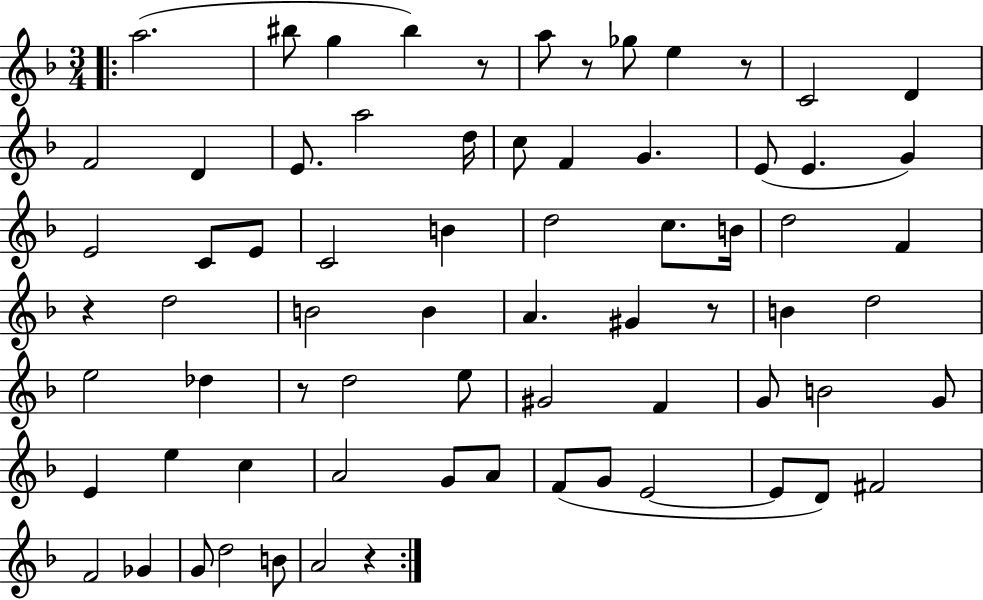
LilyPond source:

{
  \clef treble
  \numericTimeSignature
  \time 3/4
  \key f \major
  \repeat volta 2 { \bar ".|:" a''2.( | bis''8 g''4 bis''4) r8 | a''8 r8 ges''8 e''4 r8 | c'2 d'4 | \break f'2 d'4 | e'8. a''2 d''16 | c''8 f'4 g'4. | e'8( e'4. g'4) | \break e'2 c'8 e'8 | c'2 b'4 | d''2 c''8. b'16 | d''2 f'4 | \break r4 d''2 | b'2 b'4 | a'4. gis'4 r8 | b'4 d''2 | \break e''2 des''4 | r8 d''2 e''8 | gis'2 f'4 | g'8 b'2 g'8 | \break e'4 e''4 c''4 | a'2 g'8 a'8 | f'8( g'8 e'2~ | e'8 d'8) fis'2 | \break f'2 ges'4 | g'8 d''2 b'8 | a'2 r4 | }
}